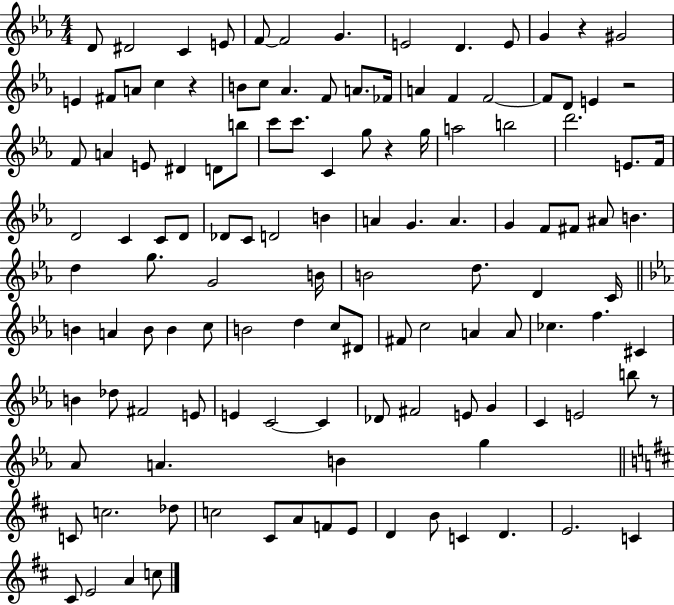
{
  \clef treble
  \numericTimeSignature
  \time 4/4
  \key ees \major
  d'8 dis'2 c'4 e'8 | f'8~ f'2 g'4. | e'2 d'4. e'8 | g'4 r4 gis'2 | \break e'4 fis'8 a'8 c''4 r4 | b'8 c''8 aes'4. f'8 a'8. fes'16 | a'4 f'4 f'2~ | f'8 d'8 e'4 r2 | \break f'8 a'4 e'8 dis'4 d'8 b''8 | c'''8 c'''8. c'4 g''8 r4 g''16 | a''2 b''2 | d'''2. e'8. f'16 | \break d'2 c'4 c'8 d'8 | des'8 c'8 d'2 b'4 | a'4 g'4. a'4. | g'4 f'8 fis'8 ais'8 b'4. | \break d''4 g''8. g'2 b'16 | b'2 d''8. d'4 c'16 | \bar "||" \break \key ees \major b'4 a'4 b'8 b'4 c''8 | b'2 d''4 c''8 dis'8 | fis'8 c''2 a'4 a'8 | ces''4. f''4. cis'4 | \break b'4 des''8 fis'2 e'8 | e'4 c'2~ c'4 | des'8 fis'2 e'8 g'4 | c'4 e'2 b''8 r8 | \break aes'8 a'4. b'4 g''4 | \bar "||" \break \key d \major c'8 c''2. des''8 | c''2 cis'8 a'8 f'8 e'8 | d'4 b'8 c'4 d'4. | e'2. c'4 | \break cis'8 e'2 a'4 c''8 | \bar "|."
}